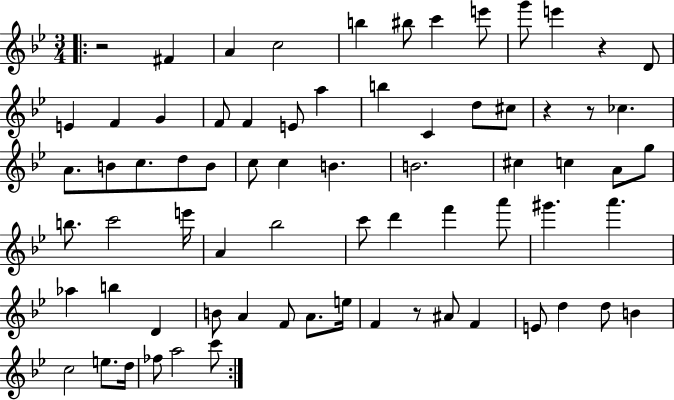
X:1
T:
M:3/4
L:1/8
K:Bb
|: z4 ^F2 | A2 c4 | =b2 ^b c'2 =e' | g' =e'2 z2 D |
=E2 F2 G2 | F F2 =E a2 | =b2 C2 d ^c | z2 z _c3 |
A3/2 =B c3/2 d =B | c c2 =B3 | =B6 | ^c2 =c2 A g |
=b3/2 c'4 =e'/2 | A2 b4 | c' d'2 f'2 a' | ^g'3 a'3 |
_a2 =b2 D2 | =B A2 F A3/2 =e/2 | F2 z ^A F2 | =E d2 d =B2 |
c4 =e3/2 d/2 | _f a4 c' :|